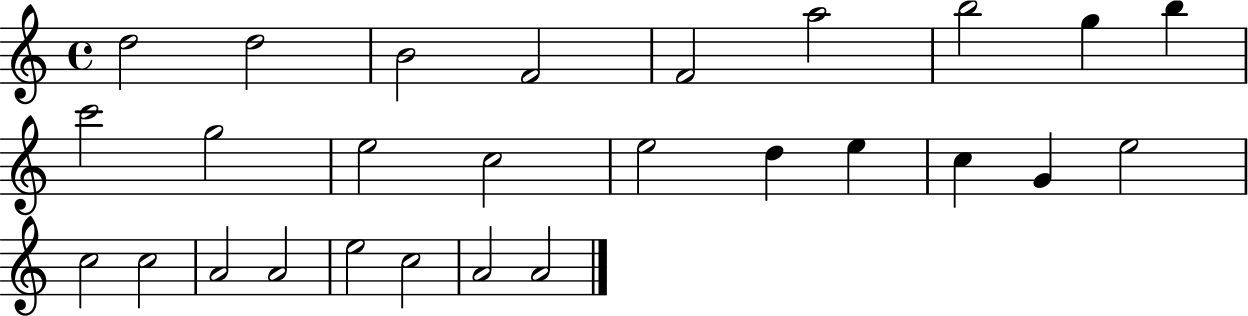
D5/h D5/h B4/h F4/h F4/h A5/h B5/h G5/q B5/q C6/h G5/h E5/h C5/h E5/h D5/q E5/q C5/q G4/q E5/h C5/h C5/h A4/h A4/h E5/h C5/h A4/h A4/h